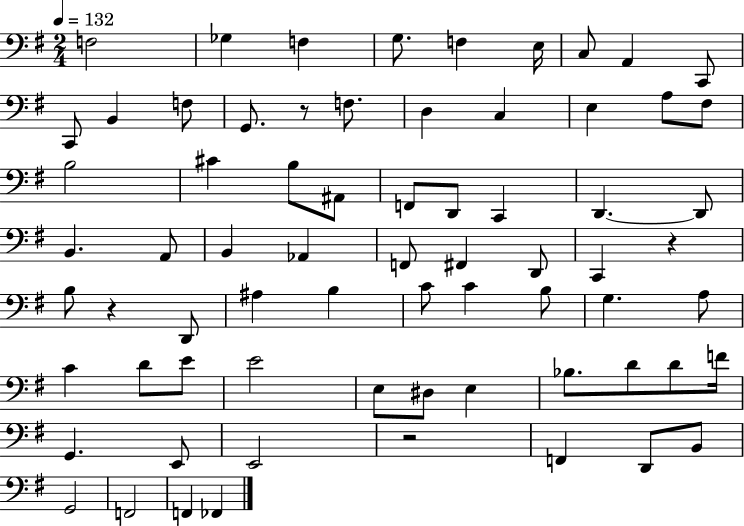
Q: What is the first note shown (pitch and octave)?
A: F3